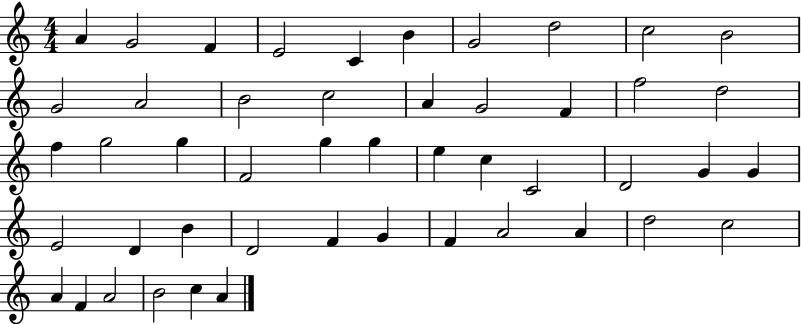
{
  \clef treble
  \numericTimeSignature
  \time 4/4
  \key c \major
  a'4 g'2 f'4 | e'2 c'4 b'4 | g'2 d''2 | c''2 b'2 | \break g'2 a'2 | b'2 c''2 | a'4 g'2 f'4 | f''2 d''2 | \break f''4 g''2 g''4 | f'2 g''4 g''4 | e''4 c''4 c'2 | d'2 g'4 g'4 | \break e'2 d'4 b'4 | d'2 f'4 g'4 | f'4 a'2 a'4 | d''2 c''2 | \break a'4 f'4 a'2 | b'2 c''4 a'4 | \bar "|."
}